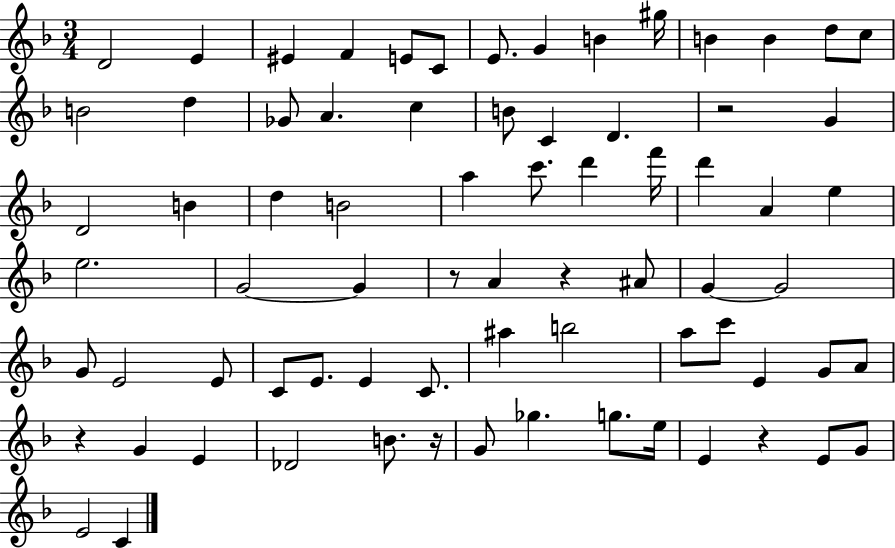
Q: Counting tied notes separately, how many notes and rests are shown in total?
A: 74